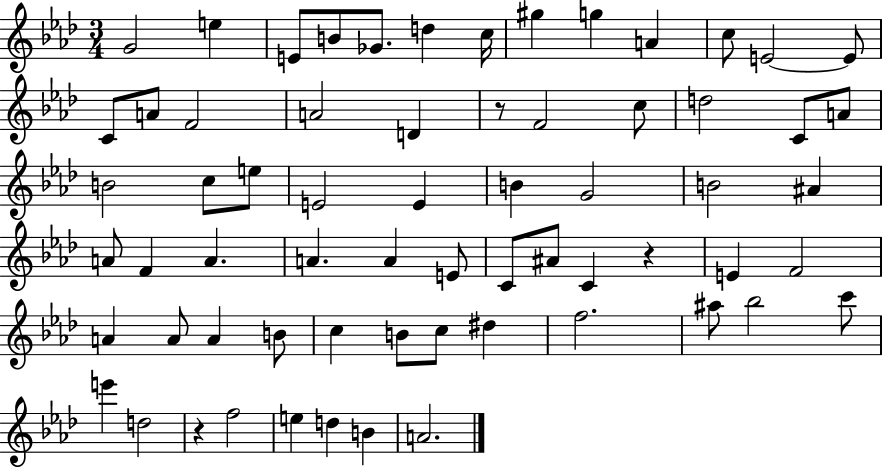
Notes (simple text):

G4/h E5/q E4/e B4/e Gb4/e. D5/q C5/s G#5/q G5/q A4/q C5/e E4/h E4/e C4/e A4/e F4/h A4/h D4/q R/e F4/h C5/e D5/h C4/e A4/e B4/h C5/e E5/e E4/h E4/q B4/q G4/h B4/h A#4/q A4/e F4/q A4/q. A4/q. A4/q E4/e C4/e A#4/e C4/q R/q E4/q F4/h A4/q A4/e A4/q B4/e C5/q B4/e C5/e D#5/q F5/h. A#5/e Bb5/h C6/e E6/q D5/h R/q F5/h E5/q D5/q B4/q A4/h.